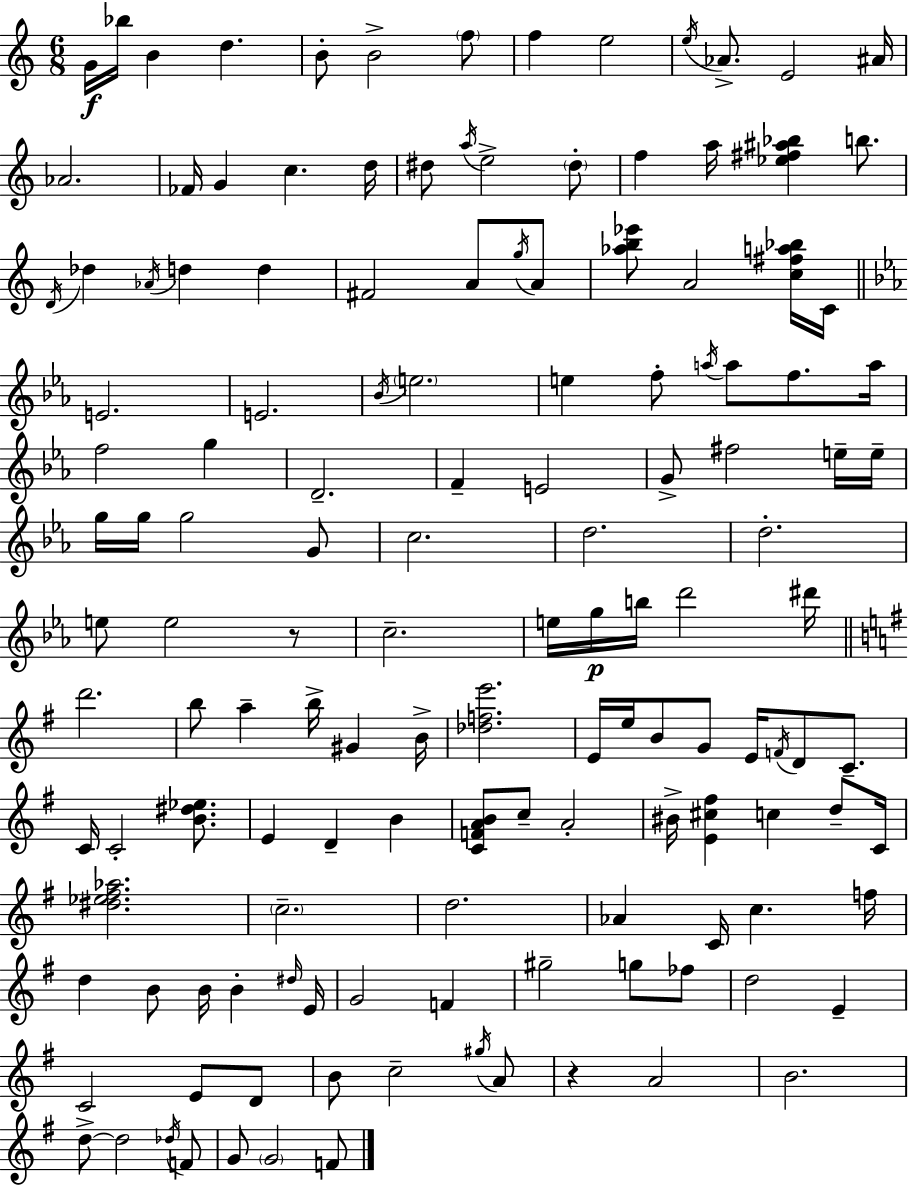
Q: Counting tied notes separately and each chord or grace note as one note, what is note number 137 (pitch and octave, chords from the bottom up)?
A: G4